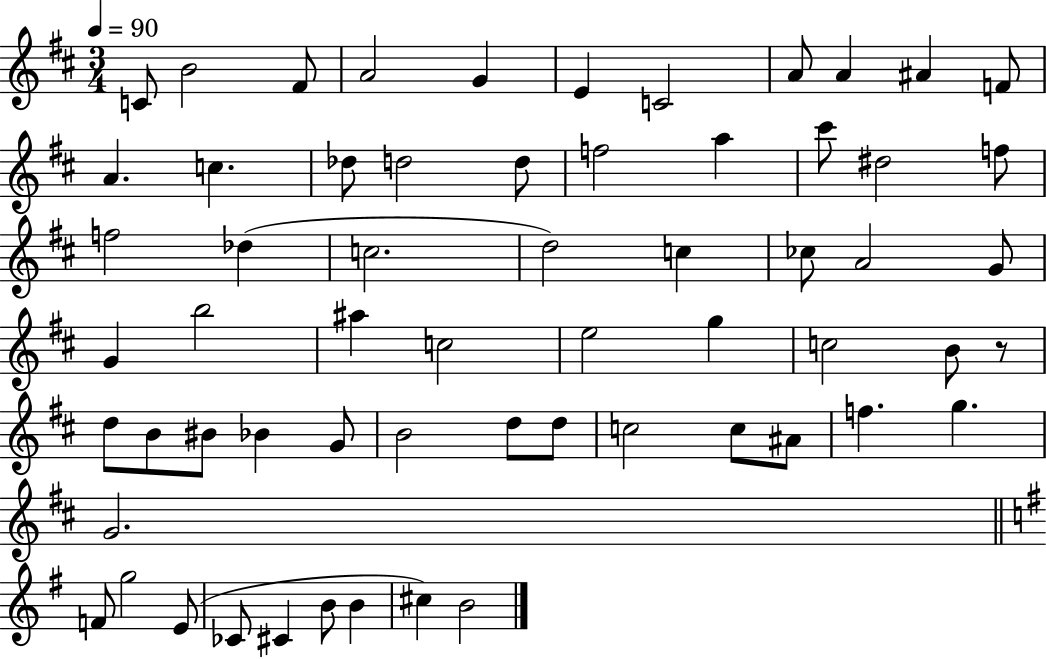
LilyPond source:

{
  \clef treble
  \numericTimeSignature
  \time 3/4
  \key d \major
  \tempo 4 = 90
  c'8 b'2 fis'8 | a'2 g'4 | e'4 c'2 | a'8 a'4 ais'4 f'8 | \break a'4. c''4. | des''8 d''2 d''8 | f''2 a''4 | cis'''8 dis''2 f''8 | \break f''2 des''4( | c''2. | d''2) c''4 | ces''8 a'2 g'8 | \break g'4 b''2 | ais''4 c''2 | e''2 g''4 | c''2 b'8 r8 | \break d''8 b'8 bis'8 bes'4 g'8 | b'2 d''8 d''8 | c''2 c''8 ais'8 | f''4. g''4. | \break g'2. | \bar "||" \break \key g \major f'8 g''2 e'8( | ces'8 cis'4 b'8 b'4 | cis''4) b'2 | \bar "|."
}